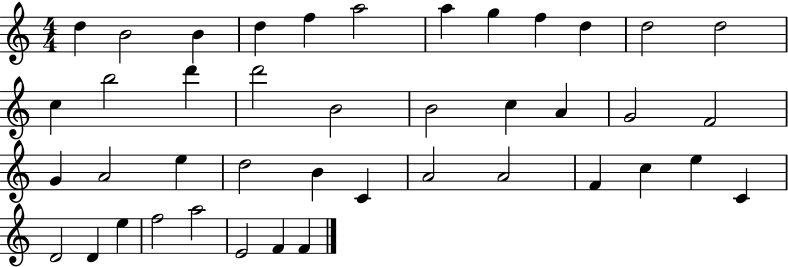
D5/q B4/h B4/q D5/q F5/q A5/h A5/q G5/q F5/q D5/q D5/h D5/h C5/q B5/h D6/q D6/h B4/h B4/h C5/q A4/q G4/h F4/h G4/q A4/h E5/q D5/h B4/q C4/q A4/h A4/h F4/q C5/q E5/q C4/q D4/h D4/q E5/q F5/h A5/h E4/h F4/q F4/q